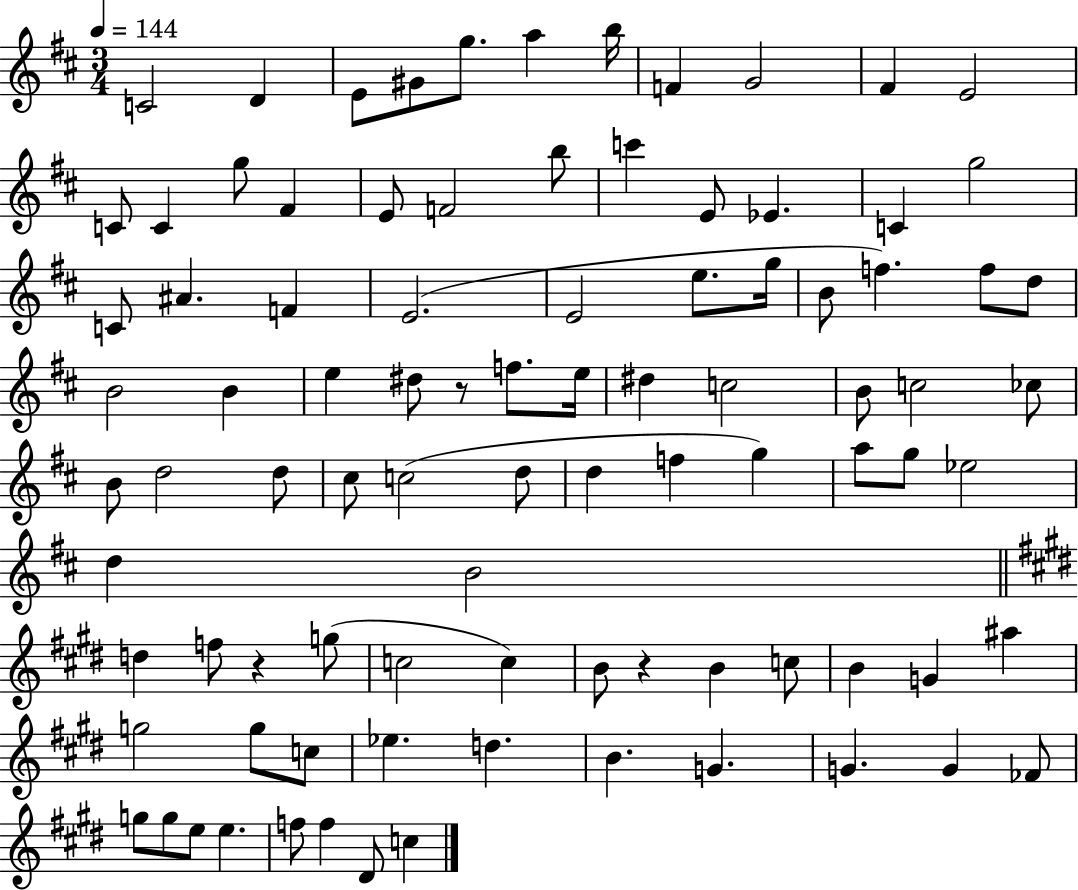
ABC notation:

X:1
T:
M:3/4
L:1/8
Q:1/4=144
K:D
=C4 D2 | E ^G =g3/2 a2 b/2 | =F2 G4 | F2 E4 |
=C =C2 g F2 | E =F4 b | =c'2 E _E3 | =C2 g4 |
=C ^A3 =F2 | (E6 | E4 e3/2 g/2 | B =f3) =f d |
B4 B2 | e2 ^d z =f3/2 e/2 | ^d2 =c4 | B =c4 _c |
B d4 d | c (=c4 d | d2 =f2 g2) | a g _e4 |
d2 B4 ||
K:E
=d2 =f z2 (=g | =c4 =c2) | B z2 B2 =c | B2 =G2 ^a2 |
=g4 =g =c | _e3 =d3 | B3 =G3 | =G3 =G2 _F |
=g =g e e3 | =f =f2 D =c2 |]